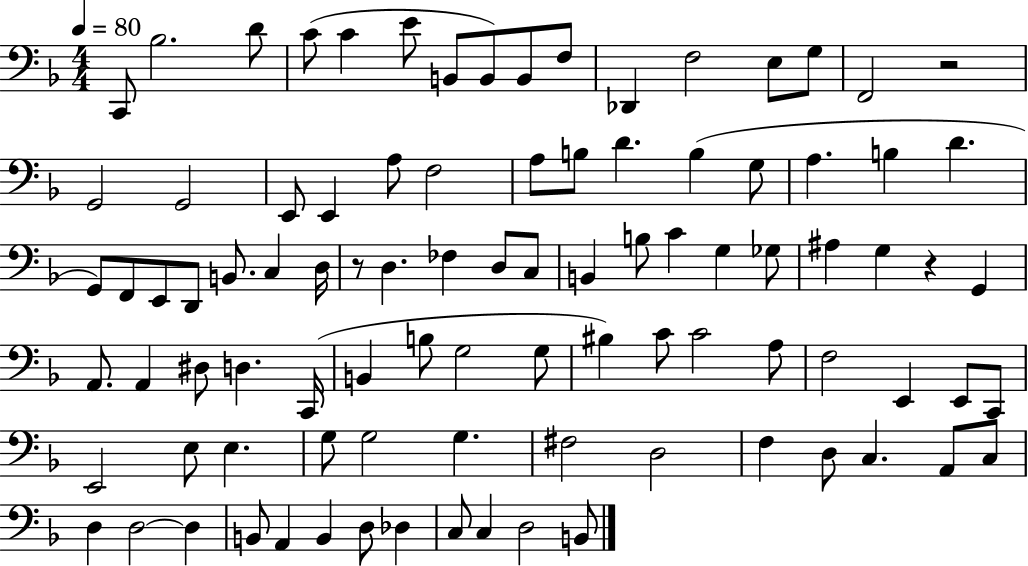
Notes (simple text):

C2/e Bb3/h. D4/e C4/e C4/q E4/e B2/e B2/e B2/e F3/e Db2/q F3/h E3/e G3/e F2/h R/h G2/h G2/h E2/e E2/q A3/e F3/h A3/e B3/e D4/q. B3/q G3/e A3/q. B3/q D4/q. G2/e F2/e E2/e D2/e B2/e. C3/q D3/s R/e D3/q. Fb3/q D3/e C3/e B2/q B3/e C4/q G3/q Gb3/e A#3/q G3/q R/q G2/q A2/e. A2/q D#3/e D3/q. C2/s B2/q B3/e G3/h G3/e B#3/q C4/e C4/h A3/e F3/h E2/q E2/e C2/e E2/h E3/e E3/q. G3/e G3/h G3/q. F#3/h D3/h F3/q D3/e C3/q. A2/e C3/e D3/q D3/h D3/q B2/e A2/q B2/q D3/e Db3/q C3/e C3/q D3/h B2/e